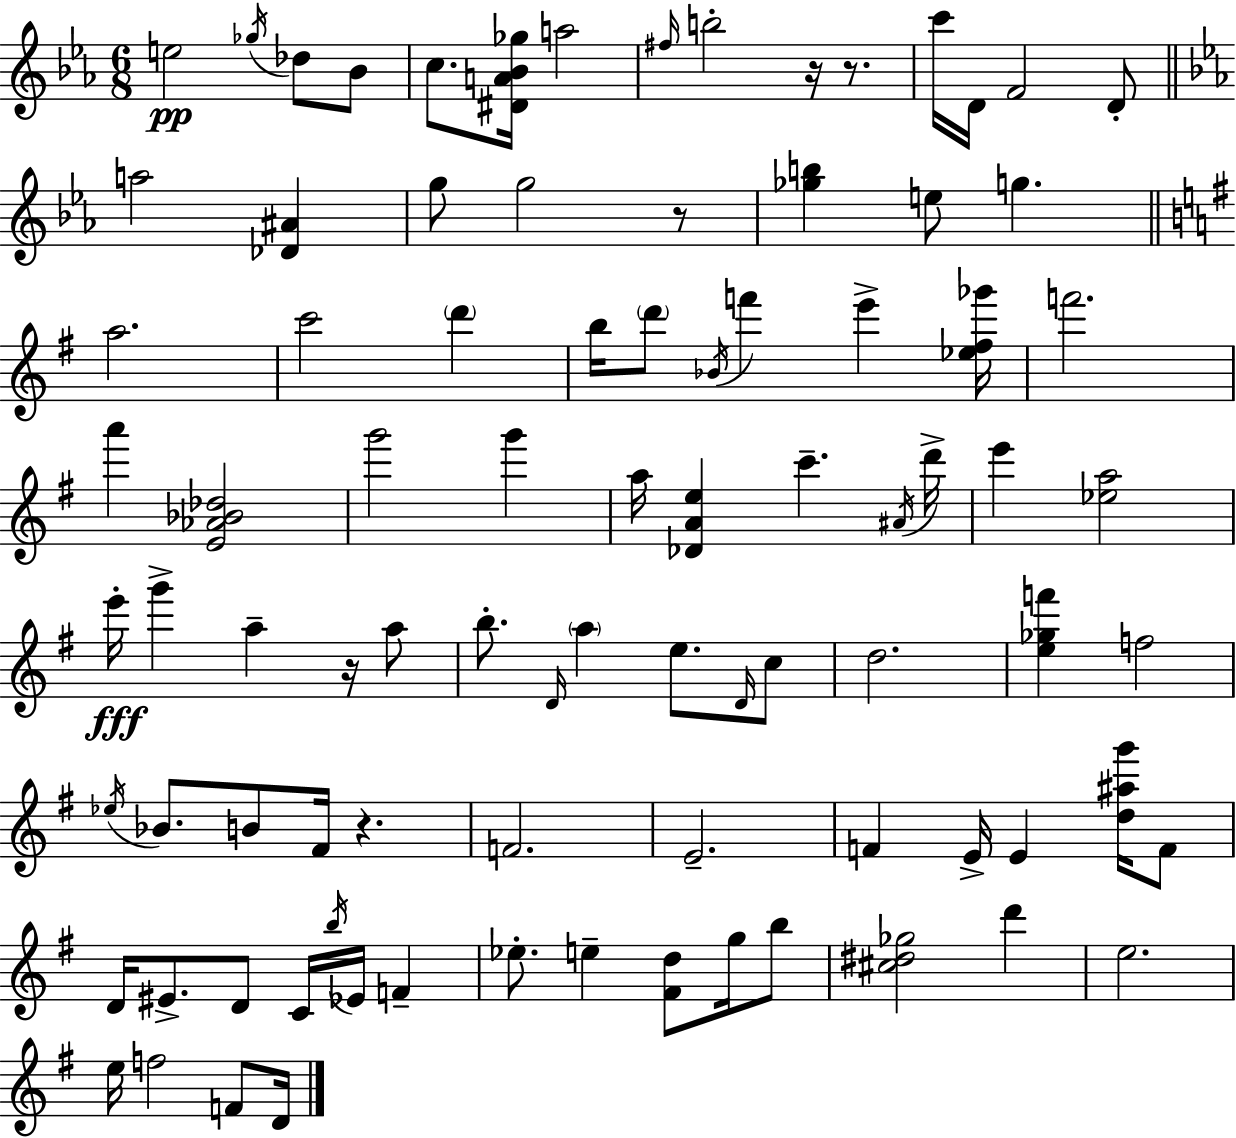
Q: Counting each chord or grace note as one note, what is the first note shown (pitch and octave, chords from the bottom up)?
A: E5